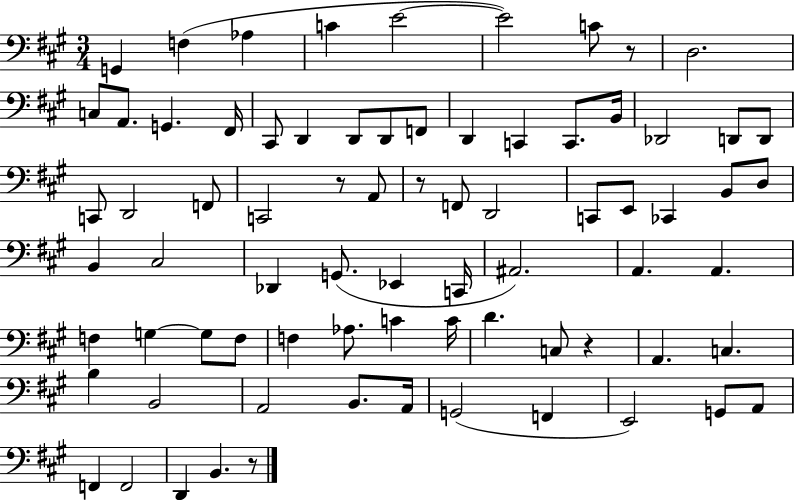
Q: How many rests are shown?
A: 5